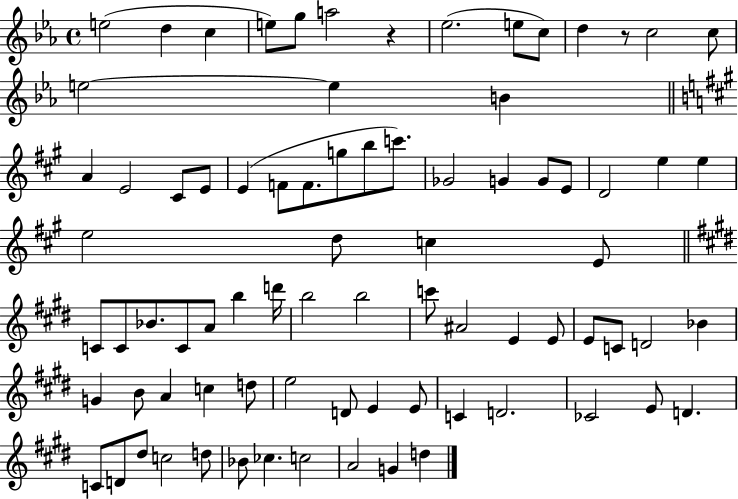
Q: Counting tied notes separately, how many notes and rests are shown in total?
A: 80